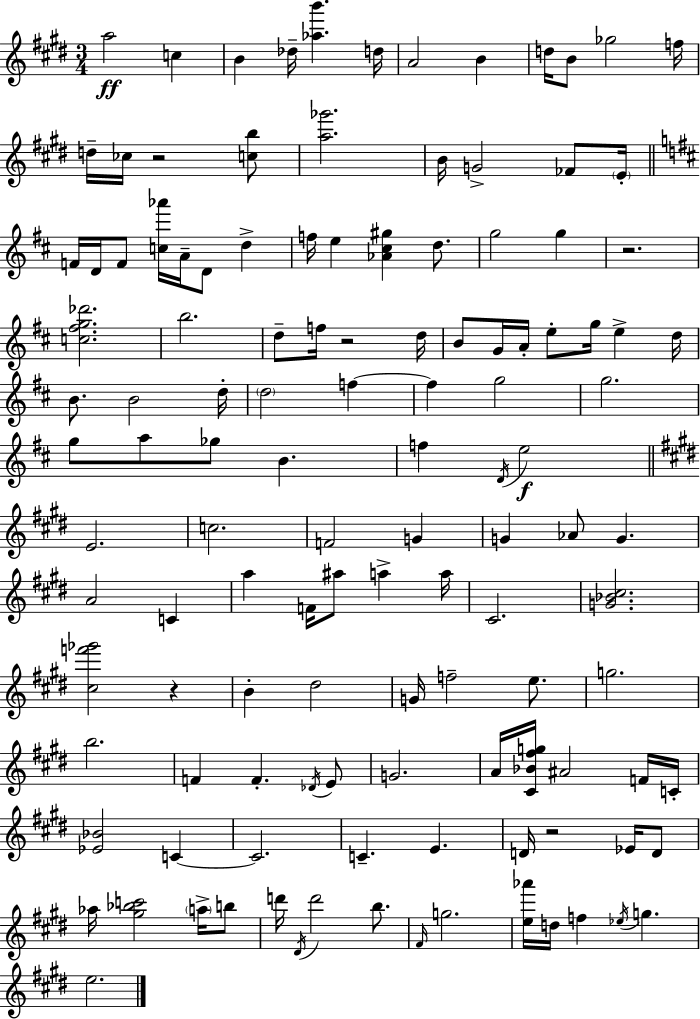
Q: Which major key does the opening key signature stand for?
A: E major